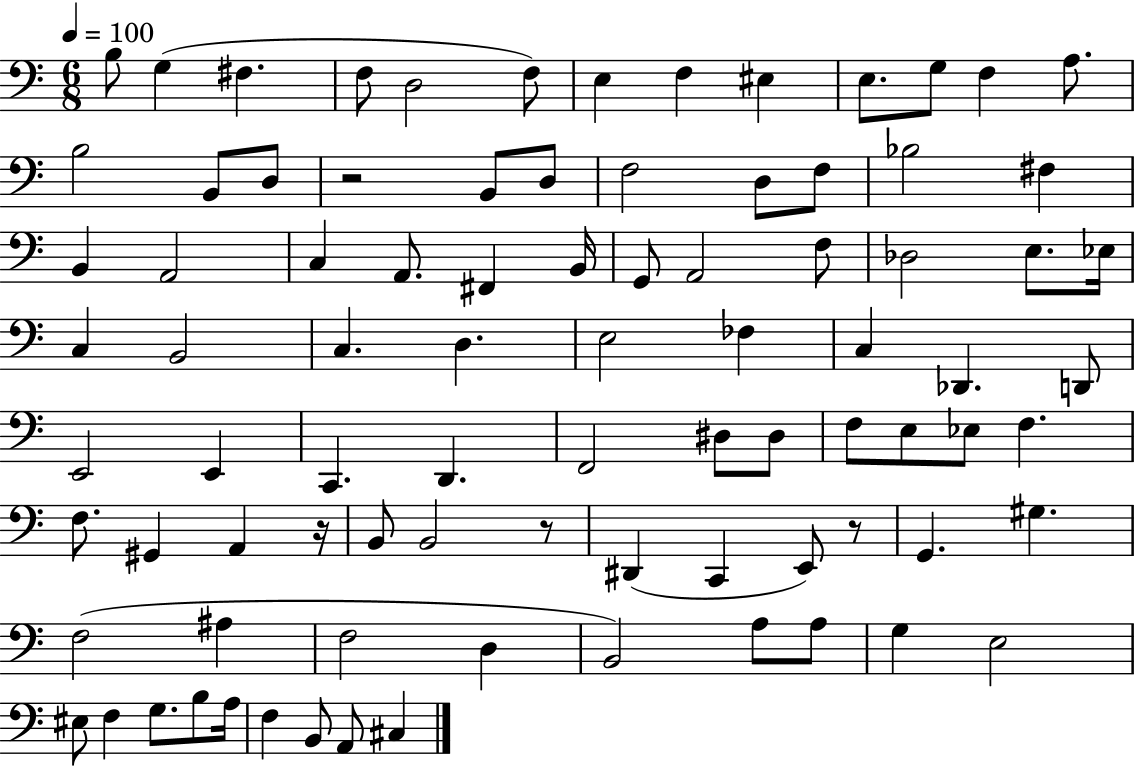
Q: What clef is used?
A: bass